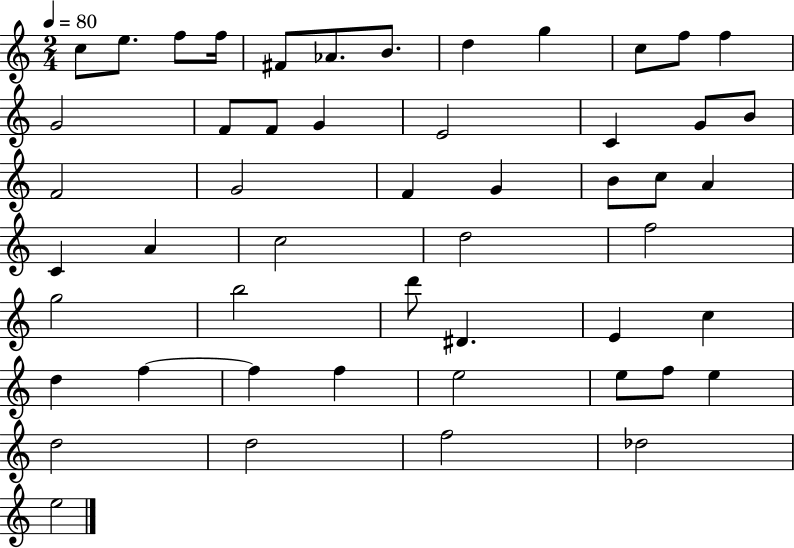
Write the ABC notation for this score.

X:1
T:
M:2/4
L:1/8
Q:1/4=80
K:C
c e3/2 f f/2 | ^F _A3/2 B3/2 | d2 g2 | c f f2 |
G4 | F F G2 | E4 | C2 G B |
F4 | G4 | F2 G2 | B c A2 |
C2 A2 | c4 | d4 | f4 |
g4 | b4 | d' ^D3 | E2 c2 |
d2 f2- | f2 f2 | e4 | e f e2 |
d4 | d4 | f4 | _d4 |
e4 |]